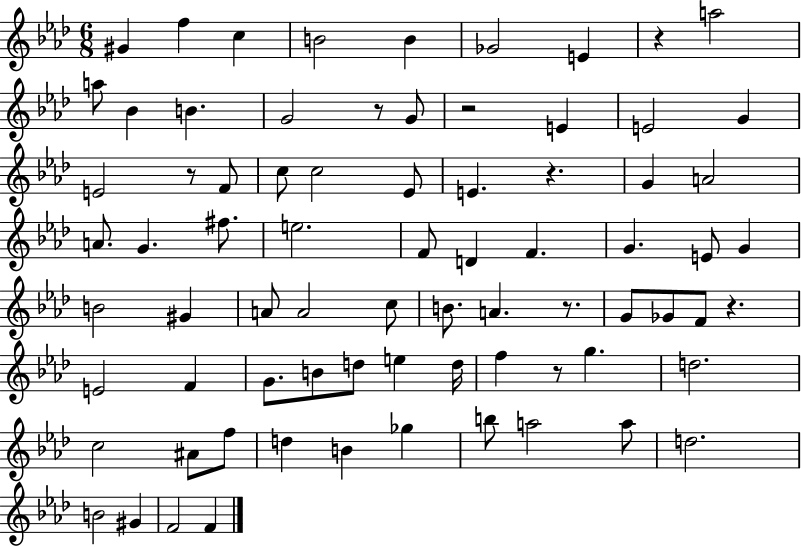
{
  \clef treble
  \numericTimeSignature
  \time 6/8
  \key aes \major
  gis'4 f''4 c''4 | b'2 b'4 | ges'2 e'4 | r4 a''2 | \break a''8 bes'4 b'4. | g'2 r8 g'8 | r2 e'4 | e'2 g'4 | \break e'2 r8 f'8 | c''8 c''2 ees'8 | e'4. r4. | g'4 a'2 | \break a'8. g'4. fis''8. | e''2. | f'8 d'4 f'4. | g'4. e'8 g'4 | \break b'2 gis'4 | a'8 a'2 c''8 | b'8. a'4. r8. | g'8 ges'8 f'8 r4. | \break e'2 f'4 | g'8. b'8 d''8 e''4 d''16 | f''4 r8 g''4. | d''2. | \break c''2 ais'8 f''8 | d''4 b'4 ges''4 | b''8 a''2 a''8 | d''2. | \break b'2 gis'4 | f'2 f'4 | \bar "|."
}